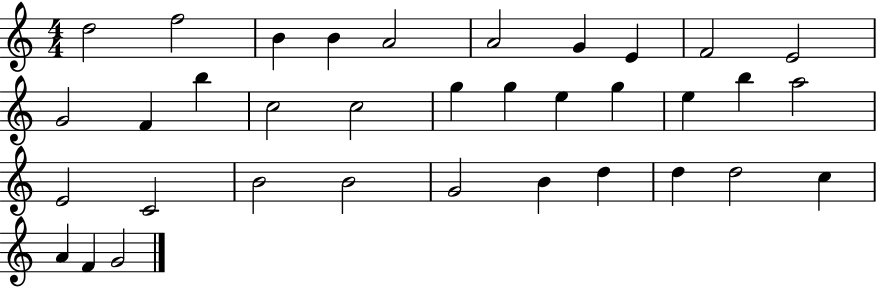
D5/h F5/h B4/q B4/q A4/h A4/h G4/q E4/q F4/h E4/h G4/h F4/q B5/q C5/h C5/h G5/q G5/q E5/q G5/q E5/q B5/q A5/h E4/h C4/h B4/h B4/h G4/h B4/q D5/q D5/q D5/h C5/q A4/q F4/q G4/h